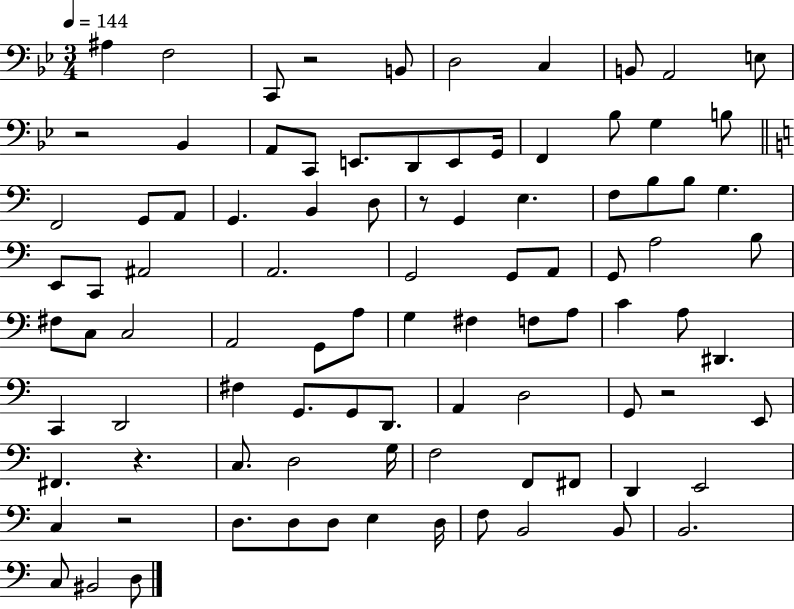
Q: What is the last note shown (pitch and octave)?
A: D3